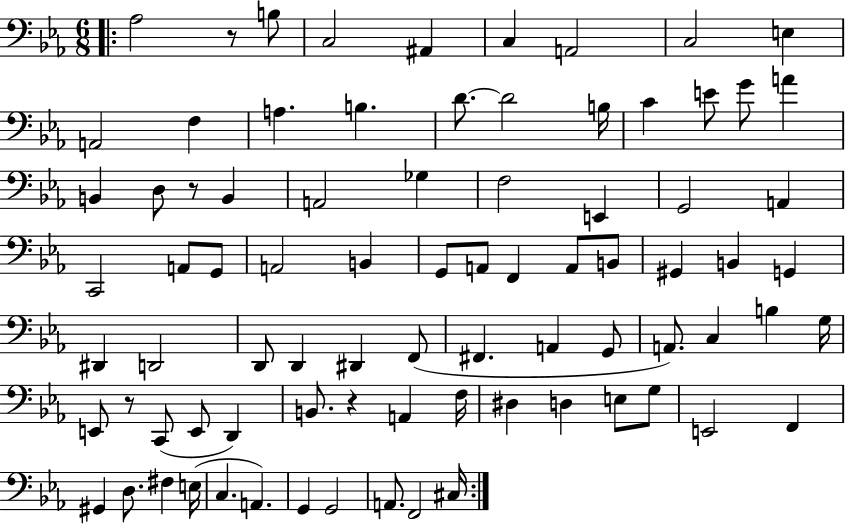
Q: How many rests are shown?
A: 4